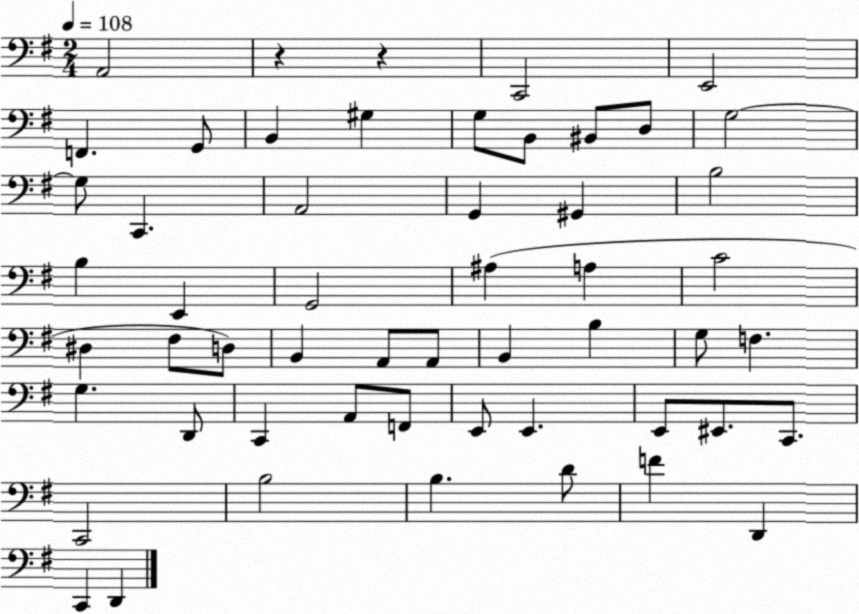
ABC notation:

X:1
T:
M:2/4
L:1/8
Q:1/4=108
K:G clef=bass
A,,4 | z2 z2 | C,,4 | E,,4 |
=F,,3 G,, | B,,2 ^G,2 | G, B,, ^B,, D, | G,4- |
G, C,,3 | A,,4 | G,,2 ^G,,2 | B,4 |
B,2 E,,2 | G,,4 | (^A,2 =A,2 | C4 |
^D,2 F, =D,) | B,,2 A,, A,, | B,,2 B,2 | G, =F,3 |
G,3 D,, | C,,2 A,, =F,, | E,, E,,3 | E,, ^E,,3/2 C,,3/2 |
C,,4 | B,4 | B,3 D | =F2 D,,2 |
C,,2 D,,2 |]